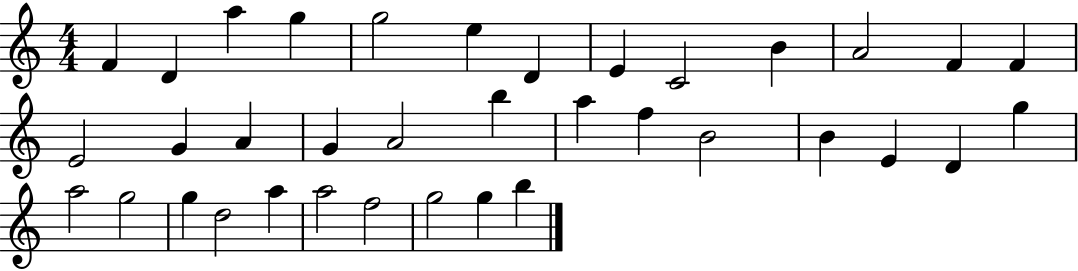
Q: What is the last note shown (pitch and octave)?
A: B5